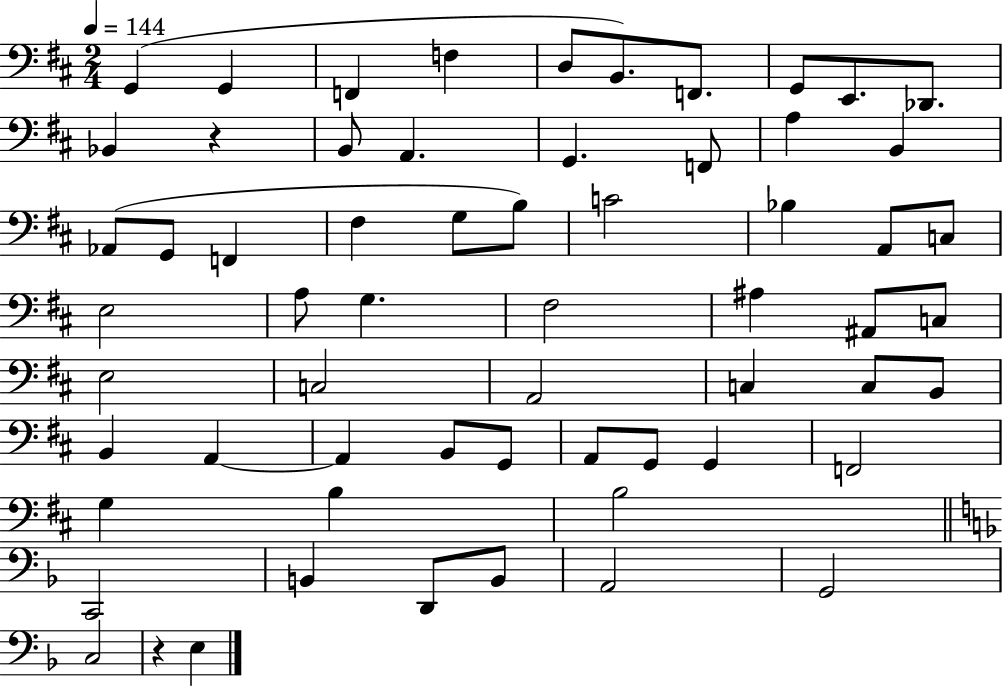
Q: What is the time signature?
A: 2/4